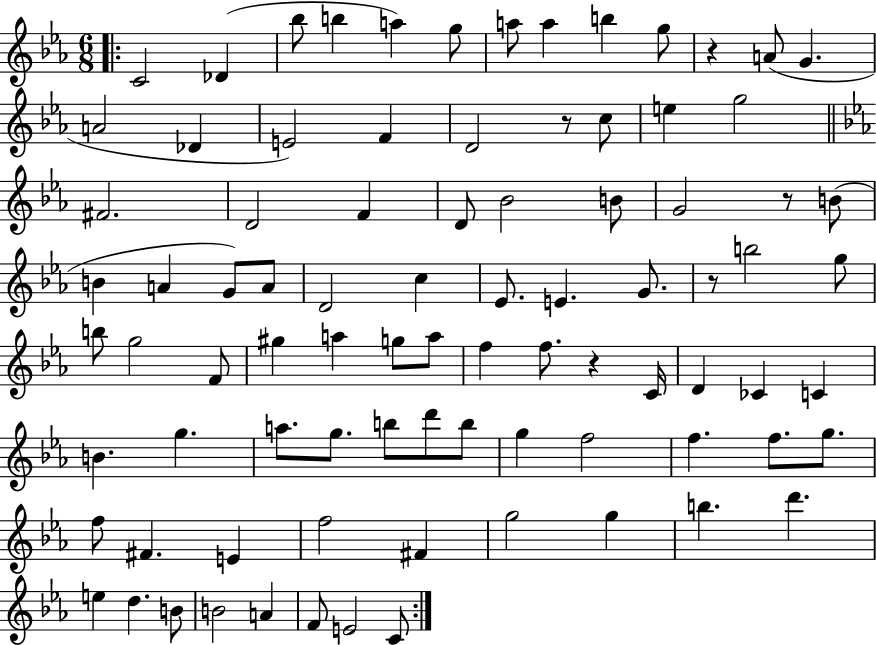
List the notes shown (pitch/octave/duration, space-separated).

C4/h Db4/q Bb5/e B5/q A5/q G5/e A5/e A5/q B5/q G5/e R/q A4/e G4/q. A4/h Db4/q E4/h F4/q D4/h R/e C5/e E5/q G5/h F#4/h. D4/h F4/q D4/e Bb4/h B4/e G4/h R/e B4/e B4/q A4/q G4/e A4/e D4/h C5/q Eb4/e. E4/q. G4/e. R/e B5/h G5/e B5/e G5/h F4/e G#5/q A5/q G5/e A5/e F5/q F5/e. R/q C4/s D4/q Cb4/q C4/q B4/q. G5/q. A5/e. G5/e. B5/e D6/e B5/e G5/q F5/h F5/q. F5/e. G5/e. F5/e F#4/q. E4/q F5/h F#4/q G5/h G5/q B5/q. D6/q. E5/q D5/q. B4/e B4/h A4/q F4/e E4/h C4/e